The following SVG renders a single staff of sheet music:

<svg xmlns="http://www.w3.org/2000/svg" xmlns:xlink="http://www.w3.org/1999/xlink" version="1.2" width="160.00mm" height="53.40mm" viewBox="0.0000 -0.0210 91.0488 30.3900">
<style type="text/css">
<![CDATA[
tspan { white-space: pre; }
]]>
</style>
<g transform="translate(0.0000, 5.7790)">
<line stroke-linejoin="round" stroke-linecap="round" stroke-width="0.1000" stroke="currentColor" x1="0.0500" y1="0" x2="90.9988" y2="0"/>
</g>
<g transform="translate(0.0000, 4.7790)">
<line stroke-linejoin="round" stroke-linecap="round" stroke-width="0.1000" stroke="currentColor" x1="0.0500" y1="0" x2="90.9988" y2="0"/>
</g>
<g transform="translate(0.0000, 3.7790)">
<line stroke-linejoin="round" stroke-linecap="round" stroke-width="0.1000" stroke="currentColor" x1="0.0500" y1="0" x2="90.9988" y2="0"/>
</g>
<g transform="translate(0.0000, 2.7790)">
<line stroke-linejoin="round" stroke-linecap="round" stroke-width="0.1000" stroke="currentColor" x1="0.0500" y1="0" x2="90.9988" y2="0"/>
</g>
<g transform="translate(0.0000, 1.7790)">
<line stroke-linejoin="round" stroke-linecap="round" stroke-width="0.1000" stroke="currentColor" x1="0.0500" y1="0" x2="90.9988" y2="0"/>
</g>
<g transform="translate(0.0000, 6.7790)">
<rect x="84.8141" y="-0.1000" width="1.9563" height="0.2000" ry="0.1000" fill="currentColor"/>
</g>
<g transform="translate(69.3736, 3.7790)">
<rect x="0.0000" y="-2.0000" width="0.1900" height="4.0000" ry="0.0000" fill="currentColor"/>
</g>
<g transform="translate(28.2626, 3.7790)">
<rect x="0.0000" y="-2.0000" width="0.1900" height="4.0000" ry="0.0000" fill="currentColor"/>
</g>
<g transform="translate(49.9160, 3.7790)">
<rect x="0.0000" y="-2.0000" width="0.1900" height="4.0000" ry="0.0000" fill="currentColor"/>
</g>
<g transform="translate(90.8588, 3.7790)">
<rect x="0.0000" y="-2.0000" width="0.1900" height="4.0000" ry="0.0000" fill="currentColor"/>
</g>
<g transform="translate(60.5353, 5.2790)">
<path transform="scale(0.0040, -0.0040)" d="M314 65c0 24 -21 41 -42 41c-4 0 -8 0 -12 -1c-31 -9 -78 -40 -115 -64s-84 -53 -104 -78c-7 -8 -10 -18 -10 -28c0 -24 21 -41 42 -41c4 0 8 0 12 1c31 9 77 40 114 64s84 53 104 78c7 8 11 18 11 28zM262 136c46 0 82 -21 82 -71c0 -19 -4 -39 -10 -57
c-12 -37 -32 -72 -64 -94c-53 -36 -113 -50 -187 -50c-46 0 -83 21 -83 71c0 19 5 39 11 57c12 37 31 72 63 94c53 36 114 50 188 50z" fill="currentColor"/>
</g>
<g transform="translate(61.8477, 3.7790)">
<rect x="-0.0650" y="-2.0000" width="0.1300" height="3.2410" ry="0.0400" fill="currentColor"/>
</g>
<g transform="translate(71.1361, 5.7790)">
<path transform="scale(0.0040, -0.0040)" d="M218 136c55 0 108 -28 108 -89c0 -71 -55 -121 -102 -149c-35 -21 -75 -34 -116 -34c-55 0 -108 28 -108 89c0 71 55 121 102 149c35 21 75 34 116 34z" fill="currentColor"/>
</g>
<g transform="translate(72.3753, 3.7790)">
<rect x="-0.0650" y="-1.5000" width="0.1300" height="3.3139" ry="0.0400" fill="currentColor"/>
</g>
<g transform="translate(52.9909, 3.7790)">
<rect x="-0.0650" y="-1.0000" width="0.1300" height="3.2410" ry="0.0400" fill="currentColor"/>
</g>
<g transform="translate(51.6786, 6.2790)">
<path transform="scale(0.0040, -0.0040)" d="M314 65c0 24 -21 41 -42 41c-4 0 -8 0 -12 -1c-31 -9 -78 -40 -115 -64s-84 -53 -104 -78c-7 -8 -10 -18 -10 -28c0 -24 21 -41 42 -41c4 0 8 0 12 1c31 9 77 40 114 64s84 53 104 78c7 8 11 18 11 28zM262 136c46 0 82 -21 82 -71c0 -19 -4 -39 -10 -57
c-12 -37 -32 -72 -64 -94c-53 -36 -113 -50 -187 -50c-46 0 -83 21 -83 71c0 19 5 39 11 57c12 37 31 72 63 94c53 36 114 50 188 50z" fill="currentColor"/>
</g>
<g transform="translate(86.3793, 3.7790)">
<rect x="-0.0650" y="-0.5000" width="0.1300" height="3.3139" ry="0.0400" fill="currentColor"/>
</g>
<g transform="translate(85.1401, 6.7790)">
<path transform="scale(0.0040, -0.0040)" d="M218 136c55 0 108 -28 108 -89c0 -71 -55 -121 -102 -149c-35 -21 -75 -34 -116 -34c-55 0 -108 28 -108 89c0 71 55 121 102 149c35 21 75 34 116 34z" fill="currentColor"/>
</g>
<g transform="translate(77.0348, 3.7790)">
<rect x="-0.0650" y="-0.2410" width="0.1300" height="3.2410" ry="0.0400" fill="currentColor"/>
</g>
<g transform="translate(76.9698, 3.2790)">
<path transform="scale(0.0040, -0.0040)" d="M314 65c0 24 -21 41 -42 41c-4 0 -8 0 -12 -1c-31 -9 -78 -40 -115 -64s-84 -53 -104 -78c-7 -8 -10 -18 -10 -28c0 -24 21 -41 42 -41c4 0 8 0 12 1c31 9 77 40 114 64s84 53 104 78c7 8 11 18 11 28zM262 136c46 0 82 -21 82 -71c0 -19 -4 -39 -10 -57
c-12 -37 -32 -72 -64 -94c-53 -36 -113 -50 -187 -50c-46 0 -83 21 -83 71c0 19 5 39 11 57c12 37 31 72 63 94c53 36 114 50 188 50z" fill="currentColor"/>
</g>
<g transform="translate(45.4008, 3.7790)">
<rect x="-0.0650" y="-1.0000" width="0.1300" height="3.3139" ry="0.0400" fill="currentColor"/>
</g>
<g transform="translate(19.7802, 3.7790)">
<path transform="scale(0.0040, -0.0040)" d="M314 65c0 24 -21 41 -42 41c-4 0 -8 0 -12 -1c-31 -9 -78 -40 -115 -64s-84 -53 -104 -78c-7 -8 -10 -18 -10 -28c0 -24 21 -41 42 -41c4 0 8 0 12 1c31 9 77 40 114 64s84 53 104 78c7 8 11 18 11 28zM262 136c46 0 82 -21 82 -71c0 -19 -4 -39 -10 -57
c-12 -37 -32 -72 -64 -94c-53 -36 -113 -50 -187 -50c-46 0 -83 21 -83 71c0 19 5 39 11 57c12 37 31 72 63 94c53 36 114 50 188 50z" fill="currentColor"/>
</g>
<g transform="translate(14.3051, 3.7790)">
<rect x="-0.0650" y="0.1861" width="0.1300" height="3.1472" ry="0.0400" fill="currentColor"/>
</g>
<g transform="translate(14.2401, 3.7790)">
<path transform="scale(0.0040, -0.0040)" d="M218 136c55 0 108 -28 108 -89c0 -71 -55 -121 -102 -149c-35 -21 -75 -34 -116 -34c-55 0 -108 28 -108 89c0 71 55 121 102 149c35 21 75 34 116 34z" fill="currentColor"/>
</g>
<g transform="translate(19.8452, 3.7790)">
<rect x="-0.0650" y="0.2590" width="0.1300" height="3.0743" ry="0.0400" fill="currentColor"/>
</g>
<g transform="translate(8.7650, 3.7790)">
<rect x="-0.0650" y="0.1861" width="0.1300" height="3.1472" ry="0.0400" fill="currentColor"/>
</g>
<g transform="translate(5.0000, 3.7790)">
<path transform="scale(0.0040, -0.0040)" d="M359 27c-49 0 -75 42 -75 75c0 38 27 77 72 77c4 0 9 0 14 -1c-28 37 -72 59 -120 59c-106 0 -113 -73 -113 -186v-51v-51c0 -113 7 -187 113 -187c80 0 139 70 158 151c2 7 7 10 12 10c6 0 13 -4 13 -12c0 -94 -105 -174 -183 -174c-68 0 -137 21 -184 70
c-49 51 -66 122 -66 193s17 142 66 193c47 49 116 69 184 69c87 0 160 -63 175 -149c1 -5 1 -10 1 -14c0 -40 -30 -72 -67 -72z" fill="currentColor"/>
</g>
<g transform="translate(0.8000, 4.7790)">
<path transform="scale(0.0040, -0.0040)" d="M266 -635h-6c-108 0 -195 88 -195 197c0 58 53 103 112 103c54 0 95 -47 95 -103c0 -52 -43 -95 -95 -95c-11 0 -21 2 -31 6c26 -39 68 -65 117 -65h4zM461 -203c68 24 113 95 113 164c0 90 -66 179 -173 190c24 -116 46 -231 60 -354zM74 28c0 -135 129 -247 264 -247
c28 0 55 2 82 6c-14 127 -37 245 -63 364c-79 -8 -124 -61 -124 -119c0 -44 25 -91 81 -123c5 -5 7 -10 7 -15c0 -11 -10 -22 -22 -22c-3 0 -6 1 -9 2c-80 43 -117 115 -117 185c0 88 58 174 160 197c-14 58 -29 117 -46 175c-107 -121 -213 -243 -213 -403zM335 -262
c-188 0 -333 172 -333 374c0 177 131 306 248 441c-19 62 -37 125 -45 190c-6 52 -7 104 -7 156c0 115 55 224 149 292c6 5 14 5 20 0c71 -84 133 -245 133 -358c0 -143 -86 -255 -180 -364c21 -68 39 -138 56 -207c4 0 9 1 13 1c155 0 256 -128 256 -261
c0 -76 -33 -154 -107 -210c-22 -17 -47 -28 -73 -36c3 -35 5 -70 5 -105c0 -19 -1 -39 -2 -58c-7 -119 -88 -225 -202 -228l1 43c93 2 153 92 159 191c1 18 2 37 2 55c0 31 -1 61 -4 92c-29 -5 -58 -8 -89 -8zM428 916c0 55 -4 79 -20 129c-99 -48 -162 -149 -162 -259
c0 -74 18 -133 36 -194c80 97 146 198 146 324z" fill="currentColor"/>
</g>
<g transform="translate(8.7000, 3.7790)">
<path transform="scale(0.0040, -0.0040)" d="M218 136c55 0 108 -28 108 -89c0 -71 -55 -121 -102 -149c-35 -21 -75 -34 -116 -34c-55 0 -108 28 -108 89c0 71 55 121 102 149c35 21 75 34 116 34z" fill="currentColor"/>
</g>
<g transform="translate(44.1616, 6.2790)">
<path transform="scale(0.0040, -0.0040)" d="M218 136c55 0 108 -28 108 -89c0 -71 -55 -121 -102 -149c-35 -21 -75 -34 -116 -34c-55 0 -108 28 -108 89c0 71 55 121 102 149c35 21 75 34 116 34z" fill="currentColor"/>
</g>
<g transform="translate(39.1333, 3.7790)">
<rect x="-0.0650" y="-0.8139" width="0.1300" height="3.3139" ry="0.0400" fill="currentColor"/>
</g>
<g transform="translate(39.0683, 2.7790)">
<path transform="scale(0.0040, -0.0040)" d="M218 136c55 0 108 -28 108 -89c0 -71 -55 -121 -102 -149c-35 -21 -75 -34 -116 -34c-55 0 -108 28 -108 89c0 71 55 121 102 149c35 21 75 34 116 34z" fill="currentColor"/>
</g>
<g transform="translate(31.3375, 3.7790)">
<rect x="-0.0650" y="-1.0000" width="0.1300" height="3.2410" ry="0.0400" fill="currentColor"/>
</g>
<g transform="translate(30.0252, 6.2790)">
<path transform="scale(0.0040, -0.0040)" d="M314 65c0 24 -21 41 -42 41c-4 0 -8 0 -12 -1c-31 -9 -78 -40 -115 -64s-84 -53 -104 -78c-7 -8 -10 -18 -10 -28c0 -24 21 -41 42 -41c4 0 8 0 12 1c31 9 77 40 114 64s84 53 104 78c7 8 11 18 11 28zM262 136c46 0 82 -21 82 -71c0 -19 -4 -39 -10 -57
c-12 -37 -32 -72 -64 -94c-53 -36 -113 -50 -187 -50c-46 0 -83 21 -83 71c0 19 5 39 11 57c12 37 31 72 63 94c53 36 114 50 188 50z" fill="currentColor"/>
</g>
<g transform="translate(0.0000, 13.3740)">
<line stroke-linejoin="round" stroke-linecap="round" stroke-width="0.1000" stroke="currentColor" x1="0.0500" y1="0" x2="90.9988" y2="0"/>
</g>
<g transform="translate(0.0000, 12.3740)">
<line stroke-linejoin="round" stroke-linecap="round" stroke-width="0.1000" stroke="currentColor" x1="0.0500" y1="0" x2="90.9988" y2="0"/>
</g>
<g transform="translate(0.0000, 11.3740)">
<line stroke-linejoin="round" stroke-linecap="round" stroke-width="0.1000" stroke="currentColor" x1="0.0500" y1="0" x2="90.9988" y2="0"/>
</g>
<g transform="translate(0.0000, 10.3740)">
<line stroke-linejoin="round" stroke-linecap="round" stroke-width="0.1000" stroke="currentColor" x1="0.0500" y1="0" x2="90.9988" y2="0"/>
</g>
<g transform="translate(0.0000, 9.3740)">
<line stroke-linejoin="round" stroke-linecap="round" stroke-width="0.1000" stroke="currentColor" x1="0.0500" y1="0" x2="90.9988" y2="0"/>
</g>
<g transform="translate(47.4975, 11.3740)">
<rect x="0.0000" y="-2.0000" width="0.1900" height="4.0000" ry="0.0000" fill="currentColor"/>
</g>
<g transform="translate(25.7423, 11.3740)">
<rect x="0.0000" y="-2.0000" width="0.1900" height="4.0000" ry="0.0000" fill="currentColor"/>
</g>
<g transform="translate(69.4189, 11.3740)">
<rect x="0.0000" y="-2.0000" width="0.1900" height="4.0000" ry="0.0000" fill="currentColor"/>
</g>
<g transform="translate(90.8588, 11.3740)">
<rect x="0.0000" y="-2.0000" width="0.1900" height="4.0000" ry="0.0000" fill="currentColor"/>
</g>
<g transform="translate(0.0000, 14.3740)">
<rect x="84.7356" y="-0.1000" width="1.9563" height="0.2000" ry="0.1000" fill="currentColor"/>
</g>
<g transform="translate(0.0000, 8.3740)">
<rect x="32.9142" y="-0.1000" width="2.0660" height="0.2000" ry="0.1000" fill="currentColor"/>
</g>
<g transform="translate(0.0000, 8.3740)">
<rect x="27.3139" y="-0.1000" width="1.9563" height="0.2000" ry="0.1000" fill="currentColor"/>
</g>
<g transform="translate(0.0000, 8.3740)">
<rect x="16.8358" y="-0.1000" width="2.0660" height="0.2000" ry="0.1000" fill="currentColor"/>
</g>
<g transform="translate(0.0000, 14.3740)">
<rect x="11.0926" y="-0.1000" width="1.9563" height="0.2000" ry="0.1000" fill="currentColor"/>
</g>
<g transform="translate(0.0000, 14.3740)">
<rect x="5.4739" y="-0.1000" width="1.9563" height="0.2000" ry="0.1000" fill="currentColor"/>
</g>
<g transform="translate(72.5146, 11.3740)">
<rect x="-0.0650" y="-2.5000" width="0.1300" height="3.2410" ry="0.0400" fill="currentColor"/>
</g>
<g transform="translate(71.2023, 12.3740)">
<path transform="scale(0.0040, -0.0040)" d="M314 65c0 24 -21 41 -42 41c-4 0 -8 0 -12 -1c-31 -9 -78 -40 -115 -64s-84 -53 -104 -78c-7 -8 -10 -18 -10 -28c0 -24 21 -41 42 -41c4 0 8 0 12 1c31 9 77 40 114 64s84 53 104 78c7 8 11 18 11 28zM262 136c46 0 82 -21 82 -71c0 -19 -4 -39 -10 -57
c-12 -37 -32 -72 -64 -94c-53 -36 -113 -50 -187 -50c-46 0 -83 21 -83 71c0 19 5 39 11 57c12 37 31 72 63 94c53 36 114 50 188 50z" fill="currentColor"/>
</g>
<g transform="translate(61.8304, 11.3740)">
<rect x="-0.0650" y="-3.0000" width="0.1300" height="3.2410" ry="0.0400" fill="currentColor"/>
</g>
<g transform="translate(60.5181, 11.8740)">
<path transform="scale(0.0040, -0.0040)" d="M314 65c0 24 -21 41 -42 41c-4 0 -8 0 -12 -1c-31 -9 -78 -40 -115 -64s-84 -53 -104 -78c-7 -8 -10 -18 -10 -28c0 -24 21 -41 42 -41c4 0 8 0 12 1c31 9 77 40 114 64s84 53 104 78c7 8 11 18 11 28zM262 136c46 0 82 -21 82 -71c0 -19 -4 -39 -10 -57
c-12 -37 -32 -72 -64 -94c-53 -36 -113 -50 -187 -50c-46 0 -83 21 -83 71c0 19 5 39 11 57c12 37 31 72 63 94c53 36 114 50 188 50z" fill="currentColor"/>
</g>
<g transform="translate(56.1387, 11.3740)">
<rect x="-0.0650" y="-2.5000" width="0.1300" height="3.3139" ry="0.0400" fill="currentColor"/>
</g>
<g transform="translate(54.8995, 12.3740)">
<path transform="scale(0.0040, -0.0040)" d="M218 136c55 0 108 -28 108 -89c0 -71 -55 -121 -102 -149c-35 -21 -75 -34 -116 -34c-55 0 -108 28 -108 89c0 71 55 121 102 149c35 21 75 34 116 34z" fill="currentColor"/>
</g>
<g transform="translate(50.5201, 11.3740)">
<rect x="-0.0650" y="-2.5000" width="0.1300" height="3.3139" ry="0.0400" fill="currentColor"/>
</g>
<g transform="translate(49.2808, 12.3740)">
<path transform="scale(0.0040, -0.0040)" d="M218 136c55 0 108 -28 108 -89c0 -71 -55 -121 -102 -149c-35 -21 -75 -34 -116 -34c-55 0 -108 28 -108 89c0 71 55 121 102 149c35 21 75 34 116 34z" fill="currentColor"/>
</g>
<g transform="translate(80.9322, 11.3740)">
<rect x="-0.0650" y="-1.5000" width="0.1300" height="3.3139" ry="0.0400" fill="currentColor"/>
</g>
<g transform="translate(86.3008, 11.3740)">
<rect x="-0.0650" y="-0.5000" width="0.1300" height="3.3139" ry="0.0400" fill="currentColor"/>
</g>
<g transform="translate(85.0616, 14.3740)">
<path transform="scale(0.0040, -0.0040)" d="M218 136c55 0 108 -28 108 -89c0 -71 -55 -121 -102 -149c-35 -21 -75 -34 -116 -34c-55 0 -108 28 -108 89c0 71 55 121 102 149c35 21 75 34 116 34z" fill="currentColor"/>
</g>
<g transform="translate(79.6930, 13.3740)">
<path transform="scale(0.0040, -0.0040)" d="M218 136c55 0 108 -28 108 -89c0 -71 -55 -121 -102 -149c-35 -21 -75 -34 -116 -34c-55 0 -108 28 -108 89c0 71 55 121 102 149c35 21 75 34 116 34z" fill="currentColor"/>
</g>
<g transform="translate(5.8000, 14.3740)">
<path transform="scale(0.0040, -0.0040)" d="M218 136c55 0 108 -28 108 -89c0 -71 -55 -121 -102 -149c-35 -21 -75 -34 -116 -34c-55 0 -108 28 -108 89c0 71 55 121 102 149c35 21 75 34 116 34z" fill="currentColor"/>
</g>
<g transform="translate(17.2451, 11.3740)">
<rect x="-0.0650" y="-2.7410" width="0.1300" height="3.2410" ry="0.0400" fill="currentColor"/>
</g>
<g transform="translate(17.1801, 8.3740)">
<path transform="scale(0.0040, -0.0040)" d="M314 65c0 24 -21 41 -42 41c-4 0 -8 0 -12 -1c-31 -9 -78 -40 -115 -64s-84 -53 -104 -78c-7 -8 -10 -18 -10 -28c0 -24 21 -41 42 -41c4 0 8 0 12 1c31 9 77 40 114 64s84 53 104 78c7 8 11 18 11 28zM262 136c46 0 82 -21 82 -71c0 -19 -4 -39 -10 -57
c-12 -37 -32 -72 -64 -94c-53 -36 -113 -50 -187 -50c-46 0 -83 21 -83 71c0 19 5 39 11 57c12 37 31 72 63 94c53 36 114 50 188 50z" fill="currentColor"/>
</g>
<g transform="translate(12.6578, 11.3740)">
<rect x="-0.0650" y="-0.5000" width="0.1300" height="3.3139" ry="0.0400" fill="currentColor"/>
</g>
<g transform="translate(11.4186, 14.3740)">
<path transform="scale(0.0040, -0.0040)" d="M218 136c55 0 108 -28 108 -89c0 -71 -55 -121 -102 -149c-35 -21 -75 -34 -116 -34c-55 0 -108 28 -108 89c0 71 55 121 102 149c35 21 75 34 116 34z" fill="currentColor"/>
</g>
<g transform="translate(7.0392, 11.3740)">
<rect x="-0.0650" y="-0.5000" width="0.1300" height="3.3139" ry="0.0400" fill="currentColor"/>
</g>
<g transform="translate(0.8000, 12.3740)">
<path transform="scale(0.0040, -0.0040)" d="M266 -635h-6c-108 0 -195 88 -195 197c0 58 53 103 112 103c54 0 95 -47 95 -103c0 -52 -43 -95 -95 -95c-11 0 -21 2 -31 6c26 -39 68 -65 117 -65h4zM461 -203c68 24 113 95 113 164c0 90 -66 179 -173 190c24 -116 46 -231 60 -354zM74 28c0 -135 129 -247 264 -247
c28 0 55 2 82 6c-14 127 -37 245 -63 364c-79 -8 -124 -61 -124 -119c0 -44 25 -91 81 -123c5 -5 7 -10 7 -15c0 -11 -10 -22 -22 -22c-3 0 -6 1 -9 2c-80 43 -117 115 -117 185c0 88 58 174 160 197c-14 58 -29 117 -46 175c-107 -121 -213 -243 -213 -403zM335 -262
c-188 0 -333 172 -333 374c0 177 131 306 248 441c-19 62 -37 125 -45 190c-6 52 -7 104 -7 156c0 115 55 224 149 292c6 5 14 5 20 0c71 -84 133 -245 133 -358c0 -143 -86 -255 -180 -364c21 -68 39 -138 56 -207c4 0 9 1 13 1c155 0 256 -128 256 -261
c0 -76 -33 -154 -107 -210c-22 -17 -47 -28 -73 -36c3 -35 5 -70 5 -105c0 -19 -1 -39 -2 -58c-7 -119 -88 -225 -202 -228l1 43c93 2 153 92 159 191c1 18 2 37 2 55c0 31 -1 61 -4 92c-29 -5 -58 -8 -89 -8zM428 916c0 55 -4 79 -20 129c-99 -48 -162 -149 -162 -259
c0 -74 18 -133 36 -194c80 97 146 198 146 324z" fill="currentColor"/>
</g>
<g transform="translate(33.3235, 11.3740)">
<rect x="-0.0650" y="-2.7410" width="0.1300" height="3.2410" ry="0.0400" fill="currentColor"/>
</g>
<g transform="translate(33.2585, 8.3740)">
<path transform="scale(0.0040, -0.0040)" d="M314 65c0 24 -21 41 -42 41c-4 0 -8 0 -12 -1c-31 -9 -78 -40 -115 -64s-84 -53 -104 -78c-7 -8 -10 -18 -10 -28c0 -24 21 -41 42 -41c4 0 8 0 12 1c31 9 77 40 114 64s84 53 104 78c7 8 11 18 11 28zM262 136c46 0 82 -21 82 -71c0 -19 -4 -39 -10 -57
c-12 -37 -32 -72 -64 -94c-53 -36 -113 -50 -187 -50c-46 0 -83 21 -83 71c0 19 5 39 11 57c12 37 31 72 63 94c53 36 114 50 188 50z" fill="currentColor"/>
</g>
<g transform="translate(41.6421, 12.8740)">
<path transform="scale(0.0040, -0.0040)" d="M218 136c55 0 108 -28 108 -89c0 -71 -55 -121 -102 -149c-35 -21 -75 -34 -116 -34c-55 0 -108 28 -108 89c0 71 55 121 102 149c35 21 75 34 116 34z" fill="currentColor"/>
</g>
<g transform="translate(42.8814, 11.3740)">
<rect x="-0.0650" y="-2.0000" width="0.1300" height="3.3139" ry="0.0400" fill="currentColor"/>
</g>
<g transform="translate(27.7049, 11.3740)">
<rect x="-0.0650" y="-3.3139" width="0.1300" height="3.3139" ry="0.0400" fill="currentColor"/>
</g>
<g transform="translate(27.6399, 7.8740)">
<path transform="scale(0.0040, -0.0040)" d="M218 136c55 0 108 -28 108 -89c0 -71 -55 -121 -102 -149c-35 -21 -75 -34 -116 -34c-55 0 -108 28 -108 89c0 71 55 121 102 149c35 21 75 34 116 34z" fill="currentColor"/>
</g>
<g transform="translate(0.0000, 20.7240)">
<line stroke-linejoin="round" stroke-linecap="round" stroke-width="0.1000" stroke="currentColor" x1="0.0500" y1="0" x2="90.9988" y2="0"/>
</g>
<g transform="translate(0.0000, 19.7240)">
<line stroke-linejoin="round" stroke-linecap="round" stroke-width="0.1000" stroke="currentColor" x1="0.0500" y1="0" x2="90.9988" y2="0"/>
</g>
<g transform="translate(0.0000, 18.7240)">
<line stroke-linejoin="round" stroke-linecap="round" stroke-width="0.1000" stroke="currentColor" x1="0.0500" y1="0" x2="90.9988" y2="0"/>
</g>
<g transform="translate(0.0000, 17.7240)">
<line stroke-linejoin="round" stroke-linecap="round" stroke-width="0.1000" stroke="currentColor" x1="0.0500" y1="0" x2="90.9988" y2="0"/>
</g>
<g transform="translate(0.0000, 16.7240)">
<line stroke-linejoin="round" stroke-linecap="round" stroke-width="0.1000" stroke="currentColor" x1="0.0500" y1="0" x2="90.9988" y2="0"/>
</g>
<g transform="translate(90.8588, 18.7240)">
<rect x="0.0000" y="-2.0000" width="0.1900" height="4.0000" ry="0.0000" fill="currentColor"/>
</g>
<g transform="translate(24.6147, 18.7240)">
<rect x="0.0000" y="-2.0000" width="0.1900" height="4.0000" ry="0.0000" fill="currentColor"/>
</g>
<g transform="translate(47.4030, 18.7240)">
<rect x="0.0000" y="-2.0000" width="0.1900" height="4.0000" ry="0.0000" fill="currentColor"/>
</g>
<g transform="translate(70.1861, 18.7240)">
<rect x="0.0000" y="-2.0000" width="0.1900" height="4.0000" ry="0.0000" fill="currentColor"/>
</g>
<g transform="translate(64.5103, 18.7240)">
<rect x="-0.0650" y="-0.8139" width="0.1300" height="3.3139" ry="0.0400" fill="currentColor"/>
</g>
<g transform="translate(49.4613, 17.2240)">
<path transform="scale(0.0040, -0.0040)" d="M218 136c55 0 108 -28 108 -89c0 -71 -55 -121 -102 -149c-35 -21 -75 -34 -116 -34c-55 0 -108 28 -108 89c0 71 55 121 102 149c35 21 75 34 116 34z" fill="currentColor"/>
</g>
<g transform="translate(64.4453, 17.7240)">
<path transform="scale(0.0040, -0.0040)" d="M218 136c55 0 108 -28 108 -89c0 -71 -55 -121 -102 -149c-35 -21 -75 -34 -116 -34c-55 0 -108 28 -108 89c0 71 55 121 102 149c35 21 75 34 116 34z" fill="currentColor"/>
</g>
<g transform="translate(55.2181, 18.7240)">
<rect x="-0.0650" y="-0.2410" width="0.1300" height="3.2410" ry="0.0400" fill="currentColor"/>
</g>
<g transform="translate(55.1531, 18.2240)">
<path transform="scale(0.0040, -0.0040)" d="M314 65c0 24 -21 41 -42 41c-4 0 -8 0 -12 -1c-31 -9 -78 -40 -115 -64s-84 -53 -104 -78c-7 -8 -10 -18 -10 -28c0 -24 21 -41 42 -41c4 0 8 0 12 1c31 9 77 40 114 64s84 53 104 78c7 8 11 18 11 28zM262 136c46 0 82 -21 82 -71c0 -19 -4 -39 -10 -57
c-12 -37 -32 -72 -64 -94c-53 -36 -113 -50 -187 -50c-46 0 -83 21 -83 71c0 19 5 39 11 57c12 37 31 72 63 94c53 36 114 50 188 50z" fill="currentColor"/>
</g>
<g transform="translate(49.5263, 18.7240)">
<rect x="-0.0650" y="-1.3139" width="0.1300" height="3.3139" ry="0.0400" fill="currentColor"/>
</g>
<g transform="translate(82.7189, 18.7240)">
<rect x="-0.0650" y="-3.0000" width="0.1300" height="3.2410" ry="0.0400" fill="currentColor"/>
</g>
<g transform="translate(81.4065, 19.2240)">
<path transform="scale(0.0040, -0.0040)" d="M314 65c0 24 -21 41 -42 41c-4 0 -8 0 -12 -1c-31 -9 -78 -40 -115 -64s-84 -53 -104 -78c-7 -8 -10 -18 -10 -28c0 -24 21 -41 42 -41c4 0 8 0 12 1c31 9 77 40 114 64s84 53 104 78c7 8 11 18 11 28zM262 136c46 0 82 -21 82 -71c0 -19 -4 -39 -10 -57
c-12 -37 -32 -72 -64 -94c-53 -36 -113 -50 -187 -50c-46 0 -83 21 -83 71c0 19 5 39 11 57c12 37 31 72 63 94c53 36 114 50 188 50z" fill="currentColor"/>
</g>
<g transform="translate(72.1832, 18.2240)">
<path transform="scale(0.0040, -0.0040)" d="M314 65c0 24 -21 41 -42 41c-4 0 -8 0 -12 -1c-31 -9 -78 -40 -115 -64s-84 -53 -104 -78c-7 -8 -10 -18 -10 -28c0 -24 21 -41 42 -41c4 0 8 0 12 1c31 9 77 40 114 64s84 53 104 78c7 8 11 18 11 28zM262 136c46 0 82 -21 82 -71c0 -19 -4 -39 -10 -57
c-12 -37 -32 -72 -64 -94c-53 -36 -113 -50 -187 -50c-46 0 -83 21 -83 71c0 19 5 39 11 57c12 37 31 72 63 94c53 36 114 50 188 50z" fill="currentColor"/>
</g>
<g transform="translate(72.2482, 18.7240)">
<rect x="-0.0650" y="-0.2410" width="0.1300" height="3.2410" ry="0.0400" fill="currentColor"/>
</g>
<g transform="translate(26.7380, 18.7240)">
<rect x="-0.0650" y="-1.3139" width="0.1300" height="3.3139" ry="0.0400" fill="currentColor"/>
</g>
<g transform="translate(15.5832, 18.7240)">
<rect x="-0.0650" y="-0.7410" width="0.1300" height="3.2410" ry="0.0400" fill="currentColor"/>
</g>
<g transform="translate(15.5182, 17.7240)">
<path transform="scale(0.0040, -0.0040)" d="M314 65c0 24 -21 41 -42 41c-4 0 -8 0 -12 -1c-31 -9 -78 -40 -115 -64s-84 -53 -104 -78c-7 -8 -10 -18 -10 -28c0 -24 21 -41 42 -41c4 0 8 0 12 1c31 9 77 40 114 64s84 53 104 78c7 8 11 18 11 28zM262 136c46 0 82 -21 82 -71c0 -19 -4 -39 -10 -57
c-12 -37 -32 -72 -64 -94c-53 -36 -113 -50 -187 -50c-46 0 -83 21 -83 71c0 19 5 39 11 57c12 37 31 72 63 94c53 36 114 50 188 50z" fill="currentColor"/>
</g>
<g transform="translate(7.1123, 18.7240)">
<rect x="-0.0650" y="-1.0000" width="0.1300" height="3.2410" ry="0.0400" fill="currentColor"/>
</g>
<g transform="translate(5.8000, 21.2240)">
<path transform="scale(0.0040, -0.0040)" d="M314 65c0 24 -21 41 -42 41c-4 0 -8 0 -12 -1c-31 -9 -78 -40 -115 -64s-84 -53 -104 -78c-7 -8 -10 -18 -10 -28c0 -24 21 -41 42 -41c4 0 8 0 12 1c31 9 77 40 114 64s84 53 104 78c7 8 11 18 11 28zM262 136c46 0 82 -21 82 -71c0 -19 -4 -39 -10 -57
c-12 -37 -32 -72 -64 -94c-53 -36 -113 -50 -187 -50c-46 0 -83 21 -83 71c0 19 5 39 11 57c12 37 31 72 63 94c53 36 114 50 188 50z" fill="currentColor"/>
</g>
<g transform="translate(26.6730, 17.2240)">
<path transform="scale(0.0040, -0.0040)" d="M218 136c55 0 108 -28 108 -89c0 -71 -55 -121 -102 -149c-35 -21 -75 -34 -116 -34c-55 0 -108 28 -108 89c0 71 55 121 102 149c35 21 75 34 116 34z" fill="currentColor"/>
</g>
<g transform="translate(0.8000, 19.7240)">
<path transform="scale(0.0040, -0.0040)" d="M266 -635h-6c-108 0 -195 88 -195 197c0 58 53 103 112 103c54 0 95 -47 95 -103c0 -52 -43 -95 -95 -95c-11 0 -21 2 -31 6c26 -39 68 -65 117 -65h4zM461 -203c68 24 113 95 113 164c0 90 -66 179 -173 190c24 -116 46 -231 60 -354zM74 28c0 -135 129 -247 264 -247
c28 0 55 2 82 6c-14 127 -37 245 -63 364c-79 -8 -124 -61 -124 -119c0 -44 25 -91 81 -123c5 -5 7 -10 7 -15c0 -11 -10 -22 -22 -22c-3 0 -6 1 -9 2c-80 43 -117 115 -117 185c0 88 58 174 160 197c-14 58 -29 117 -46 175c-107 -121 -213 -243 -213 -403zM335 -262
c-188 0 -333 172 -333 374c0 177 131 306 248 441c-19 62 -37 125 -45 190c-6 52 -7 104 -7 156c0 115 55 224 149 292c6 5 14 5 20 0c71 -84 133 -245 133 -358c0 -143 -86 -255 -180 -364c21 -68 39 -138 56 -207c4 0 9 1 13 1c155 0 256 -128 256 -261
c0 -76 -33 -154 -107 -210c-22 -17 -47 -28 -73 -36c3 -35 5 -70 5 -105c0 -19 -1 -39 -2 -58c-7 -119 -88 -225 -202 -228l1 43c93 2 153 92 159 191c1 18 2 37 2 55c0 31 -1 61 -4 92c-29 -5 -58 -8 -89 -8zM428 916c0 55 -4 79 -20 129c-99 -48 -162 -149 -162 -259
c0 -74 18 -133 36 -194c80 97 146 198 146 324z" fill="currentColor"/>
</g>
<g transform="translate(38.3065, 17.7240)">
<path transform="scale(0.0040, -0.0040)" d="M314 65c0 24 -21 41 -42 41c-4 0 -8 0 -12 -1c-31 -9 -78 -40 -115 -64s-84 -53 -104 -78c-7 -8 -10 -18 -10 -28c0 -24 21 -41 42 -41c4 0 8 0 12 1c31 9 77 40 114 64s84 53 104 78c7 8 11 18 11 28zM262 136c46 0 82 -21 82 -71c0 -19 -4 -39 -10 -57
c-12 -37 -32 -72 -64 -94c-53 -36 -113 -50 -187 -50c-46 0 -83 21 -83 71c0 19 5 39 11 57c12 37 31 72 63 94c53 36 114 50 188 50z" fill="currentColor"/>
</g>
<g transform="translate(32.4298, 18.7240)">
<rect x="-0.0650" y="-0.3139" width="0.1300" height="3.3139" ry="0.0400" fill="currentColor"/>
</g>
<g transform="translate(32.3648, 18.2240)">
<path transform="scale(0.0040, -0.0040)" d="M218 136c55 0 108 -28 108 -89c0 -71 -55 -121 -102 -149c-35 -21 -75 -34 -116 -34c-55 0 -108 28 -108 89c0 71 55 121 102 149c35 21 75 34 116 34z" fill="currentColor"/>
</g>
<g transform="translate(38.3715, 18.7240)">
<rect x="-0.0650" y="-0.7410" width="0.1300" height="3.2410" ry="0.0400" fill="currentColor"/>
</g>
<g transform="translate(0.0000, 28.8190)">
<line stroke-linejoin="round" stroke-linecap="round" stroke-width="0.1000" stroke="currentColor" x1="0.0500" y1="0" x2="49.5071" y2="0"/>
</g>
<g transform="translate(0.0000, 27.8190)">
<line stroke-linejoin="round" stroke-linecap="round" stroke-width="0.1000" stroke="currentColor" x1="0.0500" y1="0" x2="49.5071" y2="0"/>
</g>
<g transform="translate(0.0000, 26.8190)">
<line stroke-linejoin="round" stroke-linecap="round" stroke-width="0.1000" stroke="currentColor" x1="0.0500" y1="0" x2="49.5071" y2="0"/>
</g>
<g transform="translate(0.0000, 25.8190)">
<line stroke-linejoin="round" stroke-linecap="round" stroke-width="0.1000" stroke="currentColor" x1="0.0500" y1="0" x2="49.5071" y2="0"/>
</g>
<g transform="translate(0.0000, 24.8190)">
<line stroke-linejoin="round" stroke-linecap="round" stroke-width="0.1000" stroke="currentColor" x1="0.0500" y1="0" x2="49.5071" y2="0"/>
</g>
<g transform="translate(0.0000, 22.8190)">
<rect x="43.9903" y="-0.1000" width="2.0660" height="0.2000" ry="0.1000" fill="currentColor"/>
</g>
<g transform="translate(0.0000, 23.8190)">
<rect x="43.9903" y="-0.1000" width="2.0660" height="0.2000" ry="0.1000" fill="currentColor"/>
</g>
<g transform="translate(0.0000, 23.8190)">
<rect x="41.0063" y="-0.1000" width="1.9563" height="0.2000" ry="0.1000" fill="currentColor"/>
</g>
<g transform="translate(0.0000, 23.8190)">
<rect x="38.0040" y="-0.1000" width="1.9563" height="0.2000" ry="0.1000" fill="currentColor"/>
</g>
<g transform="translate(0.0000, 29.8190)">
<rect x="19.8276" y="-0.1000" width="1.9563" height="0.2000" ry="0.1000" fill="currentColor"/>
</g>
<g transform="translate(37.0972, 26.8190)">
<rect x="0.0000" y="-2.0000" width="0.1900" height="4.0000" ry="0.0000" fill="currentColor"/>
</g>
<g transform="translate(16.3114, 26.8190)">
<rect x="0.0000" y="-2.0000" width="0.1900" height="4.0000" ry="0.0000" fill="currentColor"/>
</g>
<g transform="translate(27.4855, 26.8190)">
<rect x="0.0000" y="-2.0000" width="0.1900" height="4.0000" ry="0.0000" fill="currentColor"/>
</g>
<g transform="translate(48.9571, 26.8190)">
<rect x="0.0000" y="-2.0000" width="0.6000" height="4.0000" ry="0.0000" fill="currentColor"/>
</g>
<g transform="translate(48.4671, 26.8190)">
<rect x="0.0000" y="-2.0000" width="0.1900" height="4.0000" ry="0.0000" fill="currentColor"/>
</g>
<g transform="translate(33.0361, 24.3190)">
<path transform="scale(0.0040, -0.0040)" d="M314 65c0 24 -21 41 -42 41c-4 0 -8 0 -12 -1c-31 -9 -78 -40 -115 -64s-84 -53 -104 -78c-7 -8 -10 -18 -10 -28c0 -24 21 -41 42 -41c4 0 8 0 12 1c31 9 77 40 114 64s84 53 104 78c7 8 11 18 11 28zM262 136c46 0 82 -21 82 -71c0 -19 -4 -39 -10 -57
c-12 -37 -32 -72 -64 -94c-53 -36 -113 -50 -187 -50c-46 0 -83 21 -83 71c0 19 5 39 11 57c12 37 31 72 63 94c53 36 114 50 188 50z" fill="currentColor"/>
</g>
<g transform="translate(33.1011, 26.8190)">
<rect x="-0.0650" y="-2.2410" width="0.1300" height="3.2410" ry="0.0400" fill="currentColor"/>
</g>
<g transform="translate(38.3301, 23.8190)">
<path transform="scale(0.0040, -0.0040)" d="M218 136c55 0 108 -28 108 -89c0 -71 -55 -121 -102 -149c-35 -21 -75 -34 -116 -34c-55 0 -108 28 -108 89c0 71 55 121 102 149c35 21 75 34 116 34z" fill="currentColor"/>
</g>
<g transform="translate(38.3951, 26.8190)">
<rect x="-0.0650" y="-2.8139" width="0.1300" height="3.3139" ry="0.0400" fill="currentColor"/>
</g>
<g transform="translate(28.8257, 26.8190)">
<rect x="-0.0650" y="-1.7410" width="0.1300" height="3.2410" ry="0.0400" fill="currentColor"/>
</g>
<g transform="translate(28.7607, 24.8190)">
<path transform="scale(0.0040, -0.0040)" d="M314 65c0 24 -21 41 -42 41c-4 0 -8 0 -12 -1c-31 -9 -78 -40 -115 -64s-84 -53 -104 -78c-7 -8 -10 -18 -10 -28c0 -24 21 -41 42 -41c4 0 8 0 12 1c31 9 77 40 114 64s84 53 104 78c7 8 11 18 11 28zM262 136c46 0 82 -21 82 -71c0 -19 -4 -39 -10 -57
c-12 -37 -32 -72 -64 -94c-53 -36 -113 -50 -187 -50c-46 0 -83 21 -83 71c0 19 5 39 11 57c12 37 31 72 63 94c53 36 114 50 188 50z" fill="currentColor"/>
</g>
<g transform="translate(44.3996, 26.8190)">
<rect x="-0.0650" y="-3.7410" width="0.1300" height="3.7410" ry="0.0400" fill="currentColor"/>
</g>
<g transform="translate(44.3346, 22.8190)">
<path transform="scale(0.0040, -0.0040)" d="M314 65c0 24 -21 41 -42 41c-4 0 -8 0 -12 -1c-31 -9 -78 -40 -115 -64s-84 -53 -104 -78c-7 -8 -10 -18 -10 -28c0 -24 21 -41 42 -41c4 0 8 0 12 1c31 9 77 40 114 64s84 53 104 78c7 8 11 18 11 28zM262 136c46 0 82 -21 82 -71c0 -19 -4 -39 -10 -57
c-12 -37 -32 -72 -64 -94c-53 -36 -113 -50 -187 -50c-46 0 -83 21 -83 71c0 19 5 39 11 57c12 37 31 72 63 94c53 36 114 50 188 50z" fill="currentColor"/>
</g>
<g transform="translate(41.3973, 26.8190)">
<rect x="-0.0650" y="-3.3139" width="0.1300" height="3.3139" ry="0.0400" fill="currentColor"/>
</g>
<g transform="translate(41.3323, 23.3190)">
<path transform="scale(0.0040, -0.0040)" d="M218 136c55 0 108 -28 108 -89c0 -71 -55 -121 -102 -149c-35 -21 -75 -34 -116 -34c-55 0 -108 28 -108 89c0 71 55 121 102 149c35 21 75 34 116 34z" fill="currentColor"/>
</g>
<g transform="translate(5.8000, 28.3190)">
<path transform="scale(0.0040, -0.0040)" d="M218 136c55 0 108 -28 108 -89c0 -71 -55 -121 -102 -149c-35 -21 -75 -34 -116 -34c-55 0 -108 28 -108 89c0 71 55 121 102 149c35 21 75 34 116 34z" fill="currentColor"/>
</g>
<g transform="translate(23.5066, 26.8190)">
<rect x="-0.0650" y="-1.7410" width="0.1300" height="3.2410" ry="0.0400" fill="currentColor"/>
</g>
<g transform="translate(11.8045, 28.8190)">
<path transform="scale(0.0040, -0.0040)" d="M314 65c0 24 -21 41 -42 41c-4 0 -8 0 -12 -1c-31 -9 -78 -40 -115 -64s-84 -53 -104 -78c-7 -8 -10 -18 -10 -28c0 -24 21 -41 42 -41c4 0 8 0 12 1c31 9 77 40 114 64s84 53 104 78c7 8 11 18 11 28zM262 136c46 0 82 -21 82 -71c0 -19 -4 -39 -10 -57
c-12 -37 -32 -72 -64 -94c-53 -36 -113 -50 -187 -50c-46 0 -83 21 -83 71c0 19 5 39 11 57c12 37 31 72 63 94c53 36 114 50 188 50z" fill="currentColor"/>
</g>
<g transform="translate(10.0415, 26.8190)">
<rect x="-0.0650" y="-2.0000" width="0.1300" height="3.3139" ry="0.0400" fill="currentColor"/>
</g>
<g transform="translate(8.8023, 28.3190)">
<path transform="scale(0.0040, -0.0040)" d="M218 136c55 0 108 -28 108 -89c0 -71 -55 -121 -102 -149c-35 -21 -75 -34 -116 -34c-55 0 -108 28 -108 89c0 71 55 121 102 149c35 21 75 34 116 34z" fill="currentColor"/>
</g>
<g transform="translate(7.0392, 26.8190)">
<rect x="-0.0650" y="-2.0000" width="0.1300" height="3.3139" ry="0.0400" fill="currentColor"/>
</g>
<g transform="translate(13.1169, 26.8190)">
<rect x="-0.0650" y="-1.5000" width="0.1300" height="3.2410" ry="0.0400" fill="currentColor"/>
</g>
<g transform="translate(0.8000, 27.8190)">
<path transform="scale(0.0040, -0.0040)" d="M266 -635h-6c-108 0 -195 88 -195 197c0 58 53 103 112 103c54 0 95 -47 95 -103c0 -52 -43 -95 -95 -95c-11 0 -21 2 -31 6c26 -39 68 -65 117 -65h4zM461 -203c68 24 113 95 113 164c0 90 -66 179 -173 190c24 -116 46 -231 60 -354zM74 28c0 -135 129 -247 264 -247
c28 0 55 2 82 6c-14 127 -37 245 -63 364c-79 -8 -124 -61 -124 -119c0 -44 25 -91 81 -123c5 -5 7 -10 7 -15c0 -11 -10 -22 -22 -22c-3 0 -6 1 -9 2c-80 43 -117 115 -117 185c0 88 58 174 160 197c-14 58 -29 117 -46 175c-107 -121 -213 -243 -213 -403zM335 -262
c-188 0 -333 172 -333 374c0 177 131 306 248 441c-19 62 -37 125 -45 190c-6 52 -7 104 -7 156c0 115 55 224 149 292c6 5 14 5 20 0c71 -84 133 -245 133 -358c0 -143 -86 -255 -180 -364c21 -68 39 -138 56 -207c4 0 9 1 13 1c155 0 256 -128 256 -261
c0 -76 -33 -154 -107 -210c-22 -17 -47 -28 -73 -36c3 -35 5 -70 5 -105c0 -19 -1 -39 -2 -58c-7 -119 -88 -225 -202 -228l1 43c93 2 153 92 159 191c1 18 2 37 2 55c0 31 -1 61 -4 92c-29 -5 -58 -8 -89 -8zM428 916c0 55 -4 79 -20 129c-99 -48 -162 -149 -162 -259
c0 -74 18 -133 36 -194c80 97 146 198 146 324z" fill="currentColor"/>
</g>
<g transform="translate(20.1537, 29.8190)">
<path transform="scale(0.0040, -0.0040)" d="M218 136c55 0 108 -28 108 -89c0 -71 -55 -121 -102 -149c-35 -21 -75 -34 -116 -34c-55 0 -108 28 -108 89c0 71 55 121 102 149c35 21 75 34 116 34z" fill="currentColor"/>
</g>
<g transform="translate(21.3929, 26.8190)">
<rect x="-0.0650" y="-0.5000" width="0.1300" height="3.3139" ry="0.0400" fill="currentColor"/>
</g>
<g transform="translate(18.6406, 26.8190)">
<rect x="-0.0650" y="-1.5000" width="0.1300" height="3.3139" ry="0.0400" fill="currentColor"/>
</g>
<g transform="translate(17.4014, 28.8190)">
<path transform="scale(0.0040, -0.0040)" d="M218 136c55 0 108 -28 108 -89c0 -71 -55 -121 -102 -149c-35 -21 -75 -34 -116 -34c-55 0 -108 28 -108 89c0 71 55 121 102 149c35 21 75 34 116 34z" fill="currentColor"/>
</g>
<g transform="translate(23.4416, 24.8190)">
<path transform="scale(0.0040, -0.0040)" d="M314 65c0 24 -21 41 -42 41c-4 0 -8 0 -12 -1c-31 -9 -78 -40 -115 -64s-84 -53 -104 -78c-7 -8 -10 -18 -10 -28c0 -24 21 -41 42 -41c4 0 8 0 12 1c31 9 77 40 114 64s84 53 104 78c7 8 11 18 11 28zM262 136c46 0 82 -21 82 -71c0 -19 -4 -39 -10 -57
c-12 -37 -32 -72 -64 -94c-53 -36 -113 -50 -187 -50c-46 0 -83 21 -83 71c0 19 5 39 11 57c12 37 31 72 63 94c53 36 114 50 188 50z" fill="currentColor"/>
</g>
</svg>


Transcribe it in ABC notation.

X:1
T:
M:C
L:1/8
K:C
B2 B2 B4 | D4 d2 D2 | D4 F4 | E2 c4 C2 |
C2 C2 a4 | b2 a4 F2 | G2 G2 A4 | G4 E2 C2 |
D4 d4 | e2 c2 d4 | e2 c4 d2 | c4 A4 |
F2 F2 E4 | E2 C2 f4 | f4 g4 | a2 b2 c'4 |]